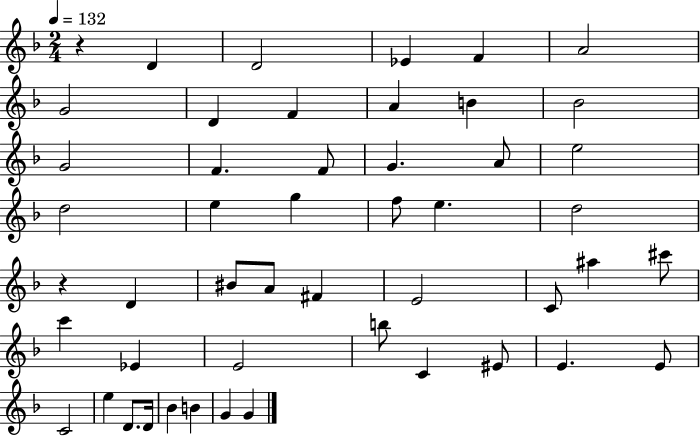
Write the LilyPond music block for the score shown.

{
  \clef treble
  \numericTimeSignature
  \time 2/4
  \key f \major
  \tempo 4 = 132
  r4 d'4 | d'2 | ees'4 f'4 | a'2 | \break g'2 | d'4 f'4 | a'4 b'4 | bes'2 | \break g'2 | f'4. f'8 | g'4. a'8 | e''2 | \break d''2 | e''4 g''4 | f''8 e''4. | d''2 | \break r4 d'4 | bis'8 a'8 fis'4 | e'2 | c'8 ais''4 cis'''8 | \break c'''4 ees'4 | e'2 | b''8 c'4 eis'8 | e'4. e'8 | \break c'2 | e''4 d'8. d'16 | bes'4 b'4 | g'4 g'4 | \break \bar "|."
}